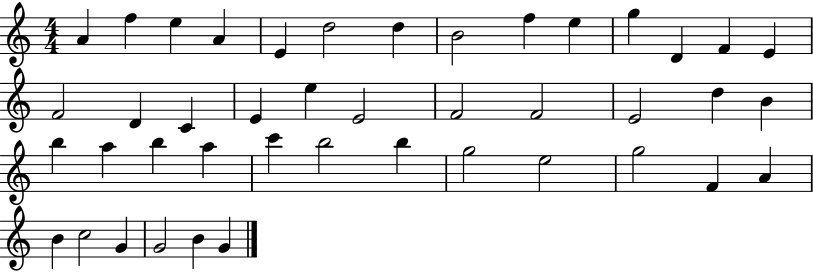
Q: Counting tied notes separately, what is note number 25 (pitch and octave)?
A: B4